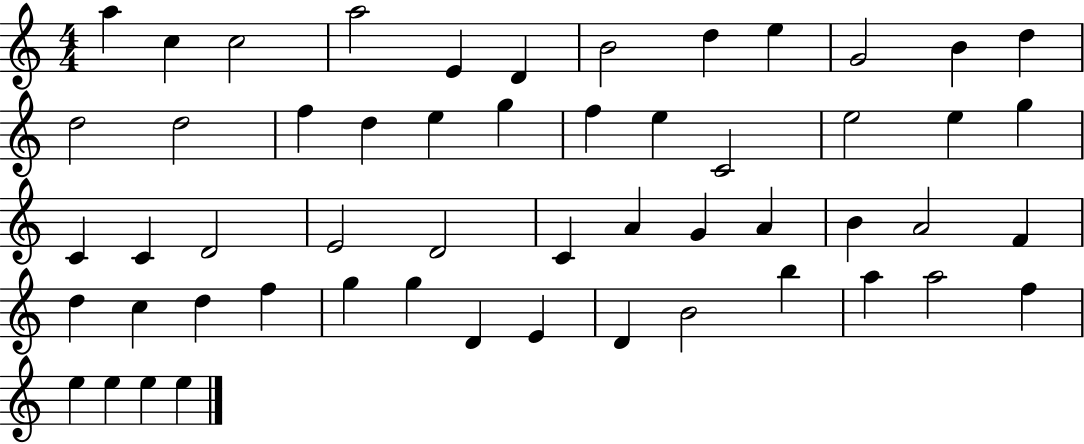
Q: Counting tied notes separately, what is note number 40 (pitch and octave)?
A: F5